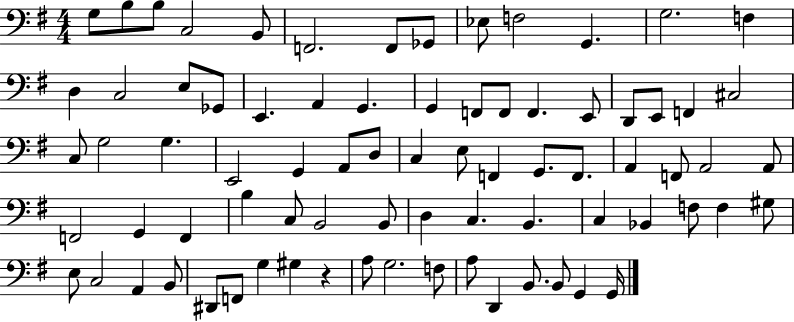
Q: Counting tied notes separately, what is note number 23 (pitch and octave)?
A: F2